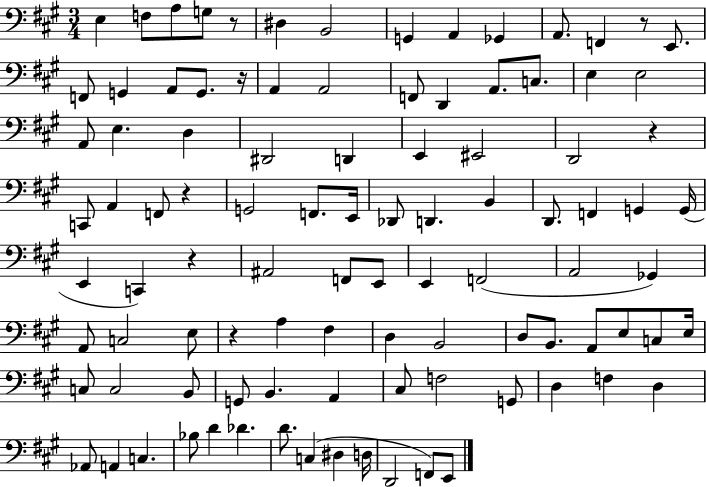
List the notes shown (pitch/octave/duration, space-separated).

E3/q F3/e A3/e G3/e R/e D#3/q B2/h G2/q A2/q Gb2/q A2/e. F2/q R/e E2/e. F2/e G2/q A2/e G2/e. R/s A2/q A2/h F2/e D2/q A2/e. C3/e. E3/q E3/h A2/e E3/q. D3/q D#2/h D2/q E2/q E#2/h D2/h R/q C2/e A2/q F2/e R/q G2/h F2/e. E2/s Db2/e D2/q. B2/q D2/e. F2/q G2/q G2/s E2/q C2/q R/q A#2/h F2/e E2/e E2/q F2/h A2/h Gb2/q A2/e C3/h E3/e R/q A3/q F#3/q D3/q B2/h D3/e B2/e. A2/e E3/e C3/e E3/s C3/e C3/h B2/e G2/e B2/q. A2/q C#3/e F3/h G2/e D3/q F3/q D3/q Ab2/e A2/q C3/q. Bb3/e D4/q Db4/q. D4/e. C3/q D#3/q D3/s D2/h F2/e E2/e